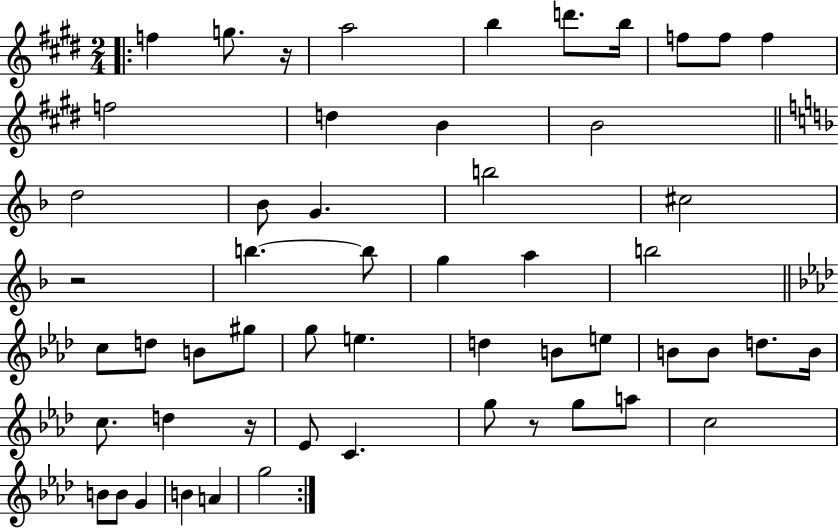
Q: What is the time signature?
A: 2/4